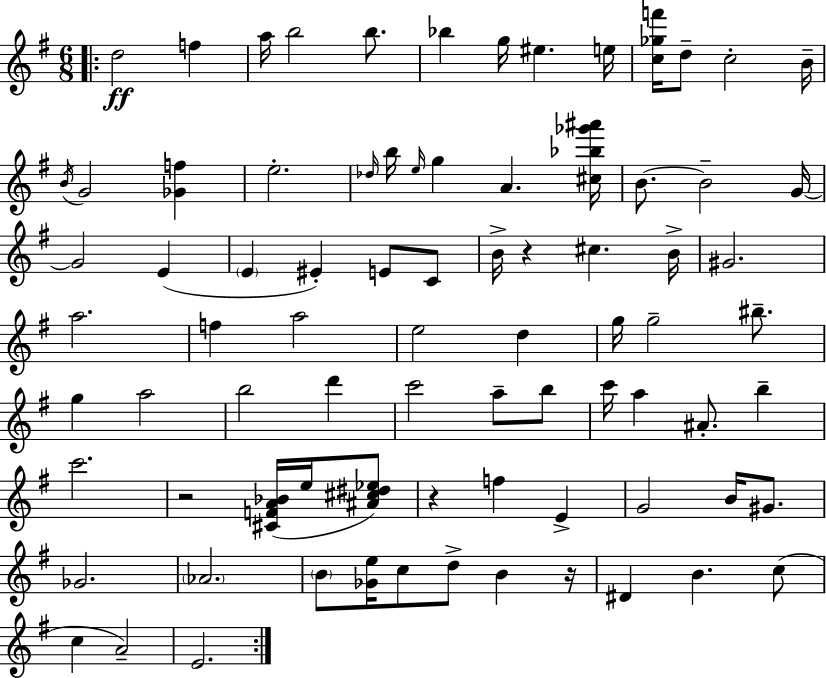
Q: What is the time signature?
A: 6/8